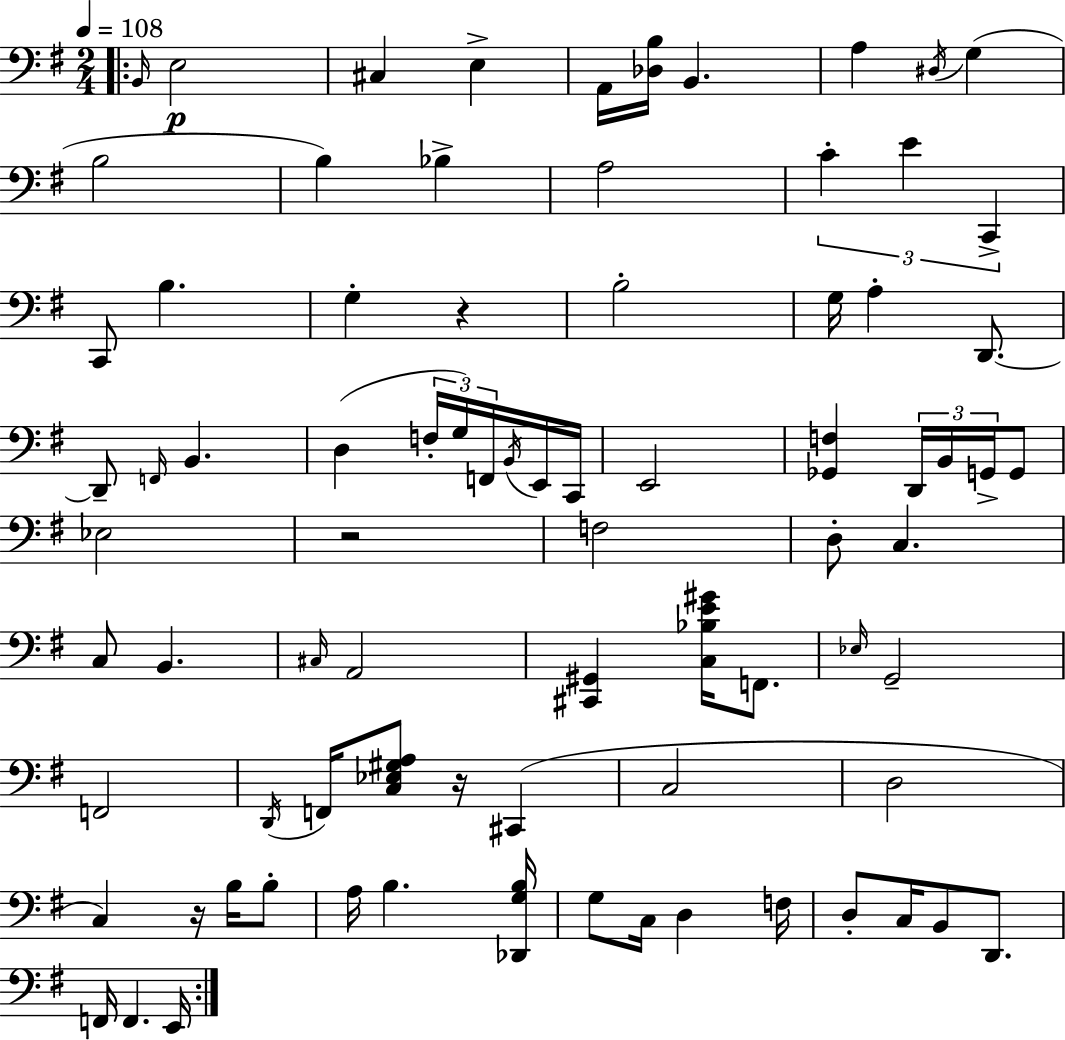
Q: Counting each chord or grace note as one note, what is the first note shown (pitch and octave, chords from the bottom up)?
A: B2